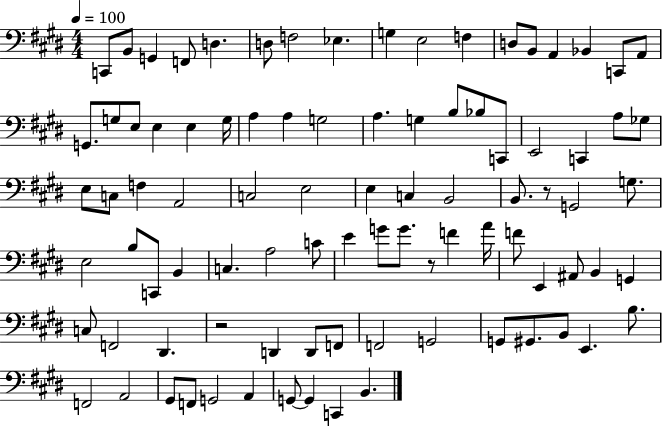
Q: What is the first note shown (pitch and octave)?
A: C2